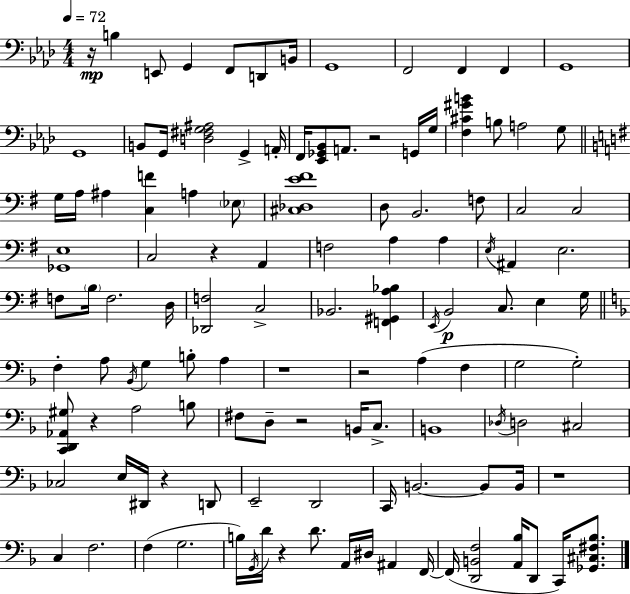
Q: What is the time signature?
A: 4/4